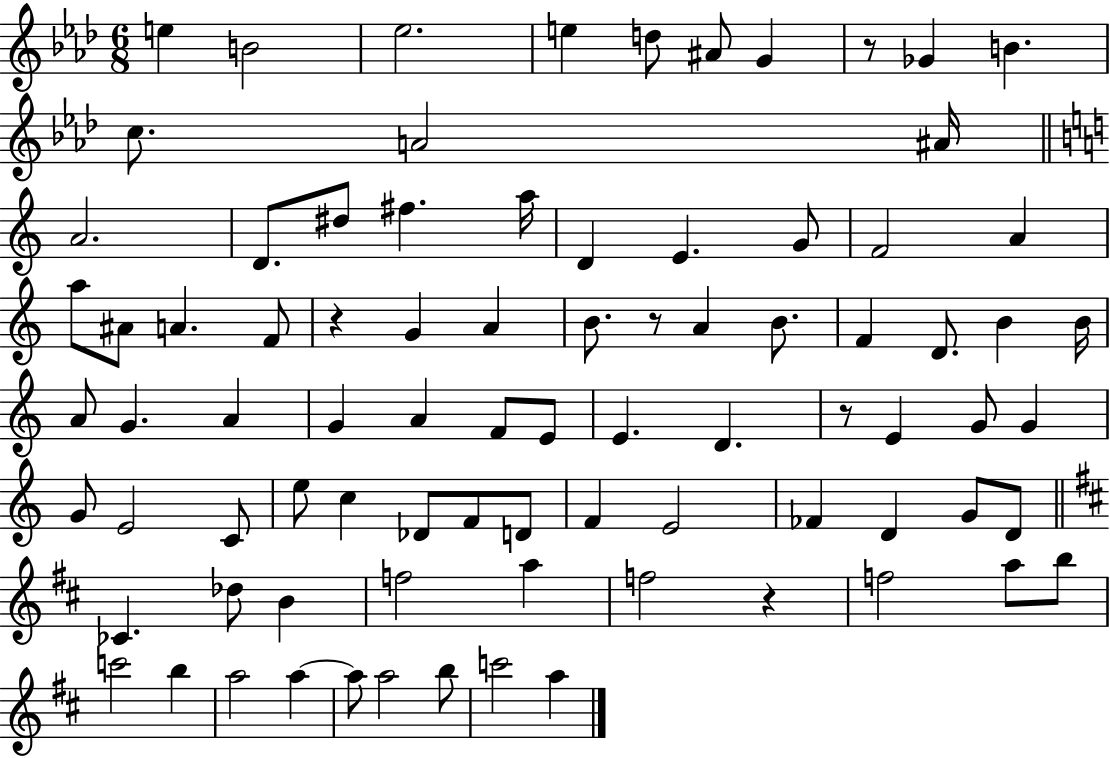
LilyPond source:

{
  \clef treble
  \numericTimeSignature
  \time 6/8
  \key aes \major
  e''4 b'2 | ees''2. | e''4 d''8 ais'8 g'4 | r8 ges'4 b'4. | \break c''8. a'2 ais'16 | \bar "||" \break \key a \minor a'2. | d'8. dis''8 fis''4. a''16 | d'4 e'4. g'8 | f'2 a'4 | \break a''8 ais'8 a'4. f'8 | r4 g'4 a'4 | b'8. r8 a'4 b'8. | f'4 d'8. b'4 b'16 | \break a'8 g'4. a'4 | g'4 a'4 f'8 e'8 | e'4. d'4. | r8 e'4 g'8 g'4 | \break g'8 e'2 c'8 | e''8 c''4 des'8 f'8 d'8 | f'4 e'2 | fes'4 d'4 g'8 d'8 | \break \bar "||" \break \key d \major ces'4. des''8 b'4 | f''2 a''4 | f''2 r4 | f''2 a''8 b''8 | \break c'''2 b''4 | a''2 a''4~ | a''8 a''2 b''8 | c'''2 a''4 | \break \bar "|."
}